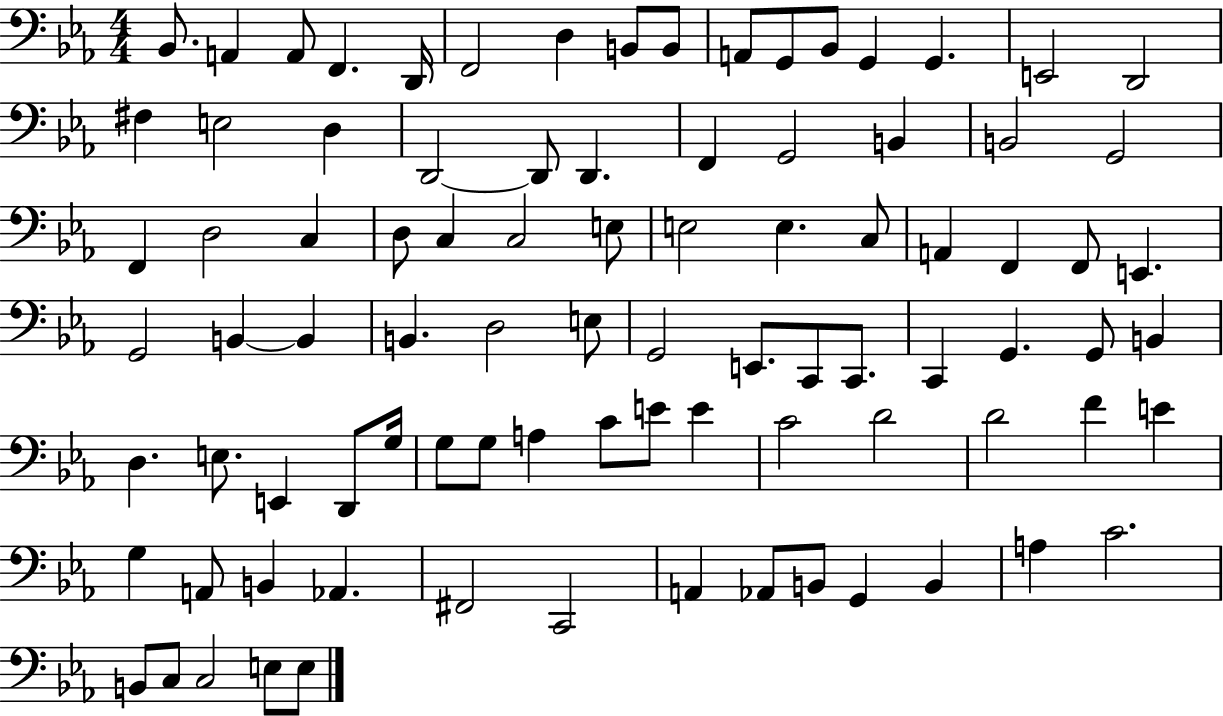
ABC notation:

X:1
T:
M:4/4
L:1/8
K:Eb clef=bass
B,,3/2 =A,,2 =A,, F,,3 D,,/2 | F,,4 D,2 =B,, =B,, | =A,, G,, B,, G,,2 G,,3 | =E,,4 D,,4 |
^F,2 =E,4 D,2 | D,,4- D,, D,,3 | F,,2 G,,4 =B,,2 | =B,,4 G,,4 |
F,,2 D,4 C,2 | D, C,2 C,4 =E, | =E,4 =E,3 C, | =A,,2 F,,2 F,, =E,,3 |
G,,4 =B,,2- =B,,2 | =B,,3 D,4 =E, | G,,4 =E,,3/2 C,, C,,3/2 | C,,2 G,,3 G,, =B,,2 |
D,3 =E,3/2 =E,,2 D,, G,/2 | G, G, =A,2 C =E =E2 | C4 D4 | D4 F2 =E2 |
G,2 =A,, =B,,2 _A,,3 | ^F,,4 C,,4 | =A,,2 _A,, =B,, G,,2 =B,,2 | =A,2 C6 |
=B,, C, C,4 =E, =E, |]